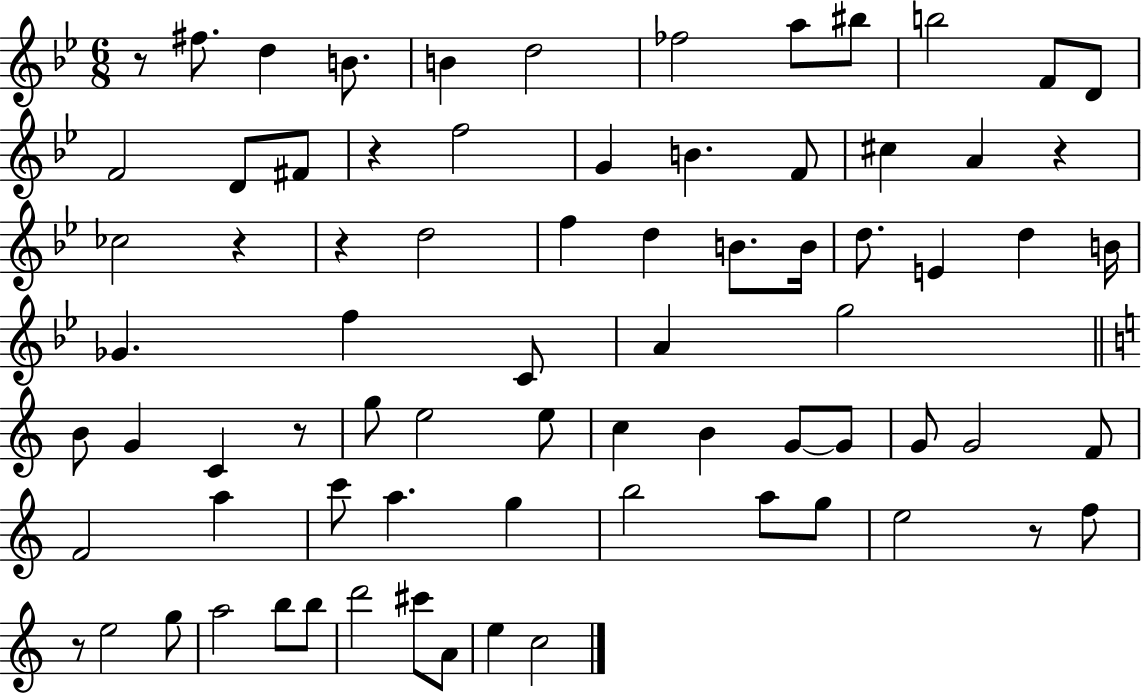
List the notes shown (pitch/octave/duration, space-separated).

R/e F#5/e. D5/q B4/e. B4/q D5/h Fb5/h A5/e B#5/e B5/h F4/e D4/e F4/h D4/e F#4/e R/q F5/h G4/q B4/q. F4/e C#5/q A4/q R/q Cb5/h R/q R/q D5/h F5/q D5/q B4/e. B4/s D5/e. E4/q D5/q B4/s Gb4/q. F5/q C4/e A4/q G5/h B4/e G4/q C4/q R/e G5/e E5/h E5/e C5/q B4/q G4/e G4/e G4/e G4/h F4/e F4/h A5/q C6/e A5/q. G5/q B5/h A5/e G5/e E5/h R/e F5/e R/e E5/h G5/e A5/h B5/e B5/e D6/h C#6/e A4/e E5/q C5/h